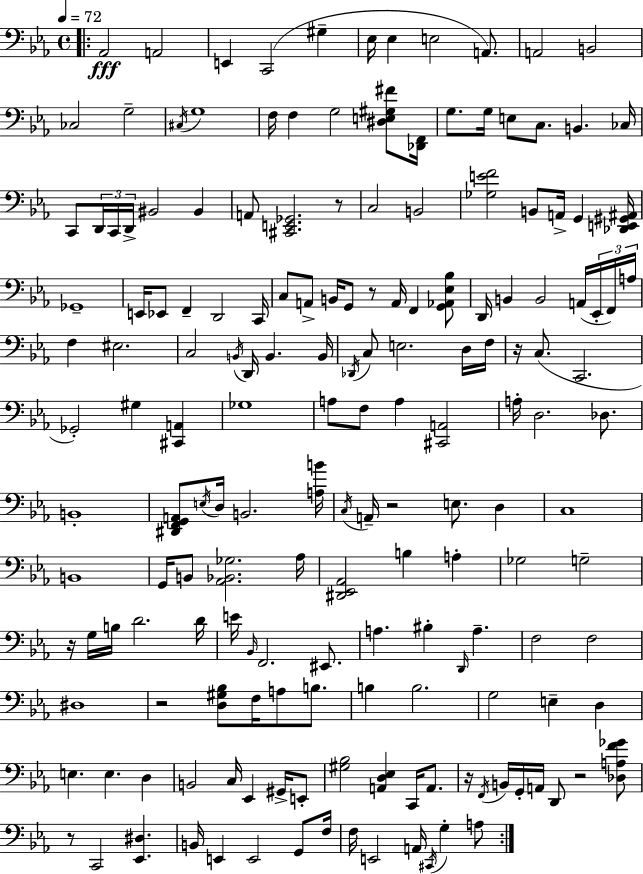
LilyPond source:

{
  \clef bass
  \time 4/4
  \defaultTimeSignature
  \key c \minor
  \tempo 4 = 72
  \repeat volta 2 { \bar ".|:" aes,2\fff a,2 | e,4 c,2( gis4-- | ees16 ees4 e2 a,8.) | a,2 b,2 | \break ces2 g2-- | \acciaccatura { cis16 } g1 | f16 f4 g2 <dis e gis fis'>8 <des, f,>16 | g8. g16 e8 c8. b,4. ces16 | \break c,8 \tuplet 3/2 { d,16 c,16 d,16-> } bis,2 bis,4 | a,8 <cis, e, ges,>2. r8 | c2 b,2 | <ges e' f'>2 b,8 a,16-> g,4 <des, e, gis, ais,>16 | \break ges,1-- | e,16 ees,8 f,4-- d,2 c,16 | c8 a,8-> b,16 g,8 r8 a,16 f,4 <g, aes, ees bes>8 | d,16 b,4 b,2 a,16( \tuplet 3/2 { ees,16-. f,16) a16 } | \break f4 eis2. | c2 \acciaccatura { b,16 } d,16 b,4. b,16 | \acciaccatura { des,16 } c8 e2. d16 f16 | r16 c8.( c,2. | \break ges,2-.) gis4 <cis, a,>4 | ges1 | a8 f8 a4 <cis, a,>2 | a16-. d2. des8. | \break b,1-. | <dis, f, g, a,>8 \acciaccatura { e16 } d16 b,2. <a b'>16 | \acciaccatura { c16 } a,16-- r2 e8. d4 | c1 | \break b,1 | g,16 b,8 <aes, bes, ges>2. aes16 | <dis, ees, aes,>2 b4 a4-. | ges2 g2-- | \break r16 g16 b16 d'2. d'16 | e'16 \grace { bes,16 } f,2. eis,8. | a4. bis4-. \grace { d,16 } a4.-- | f2 f2 | \break dis1 | r2 <d gis bes>8 f16 a8 b8. | b4 b2. | g2 e4-- d4 | \break e4. e4. d4 | b,2 c16 ees,4 gis,16-> e,8-. | <gis bes>2 <a, d ees>4 c,16 a,8. | r16 \acciaccatura { f,16 } b,16 g,16-. a,16 d,8 r2 <des a f' ges'>8 | \break r8 c,2 <ees, dis>4. | b,16 e,4 e,2 g,8 f16 | f16 e,2 a,16 \acciaccatura { cis,16 } g4-. a8 | }
}